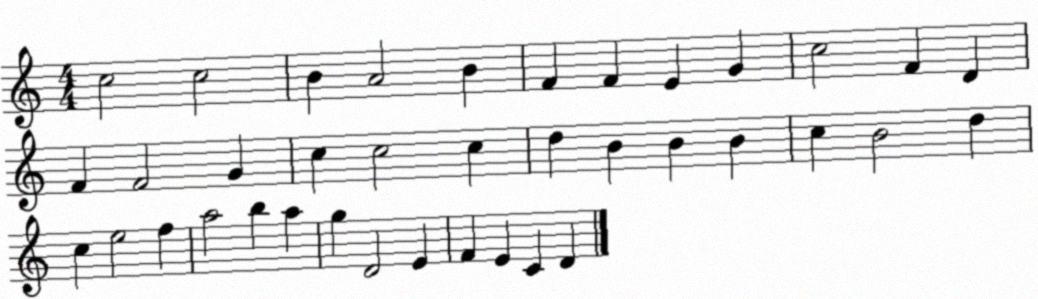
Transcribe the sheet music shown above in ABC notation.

X:1
T:
M:4/4
L:1/8
K:C
c4 c4 | B2 A4 B2 | F2 F2 E2 G2 | c4 F2 D2 |
F2 F4 G2 | c2 c4 c2 | d2 B2 B2 B2 | c2 B4 d2 |
c2 e4 f2 | a4 b2 a2 | g2 D4 E2 | F2 E2 C2 D2 |]